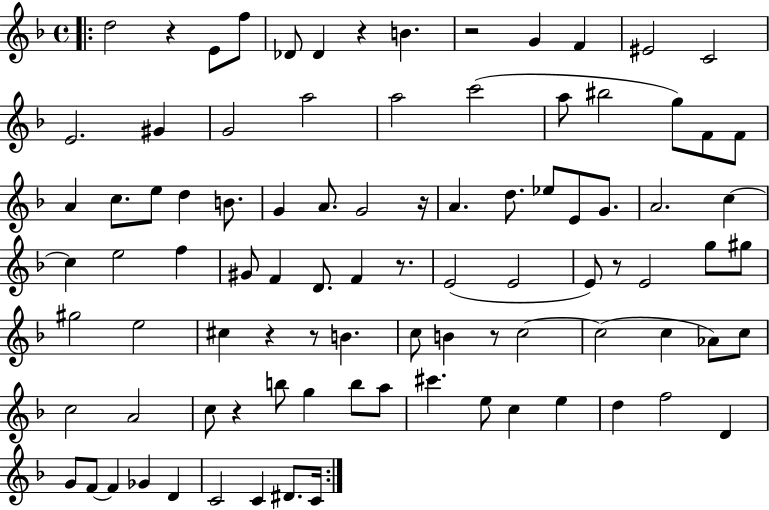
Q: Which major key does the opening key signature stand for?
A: F major